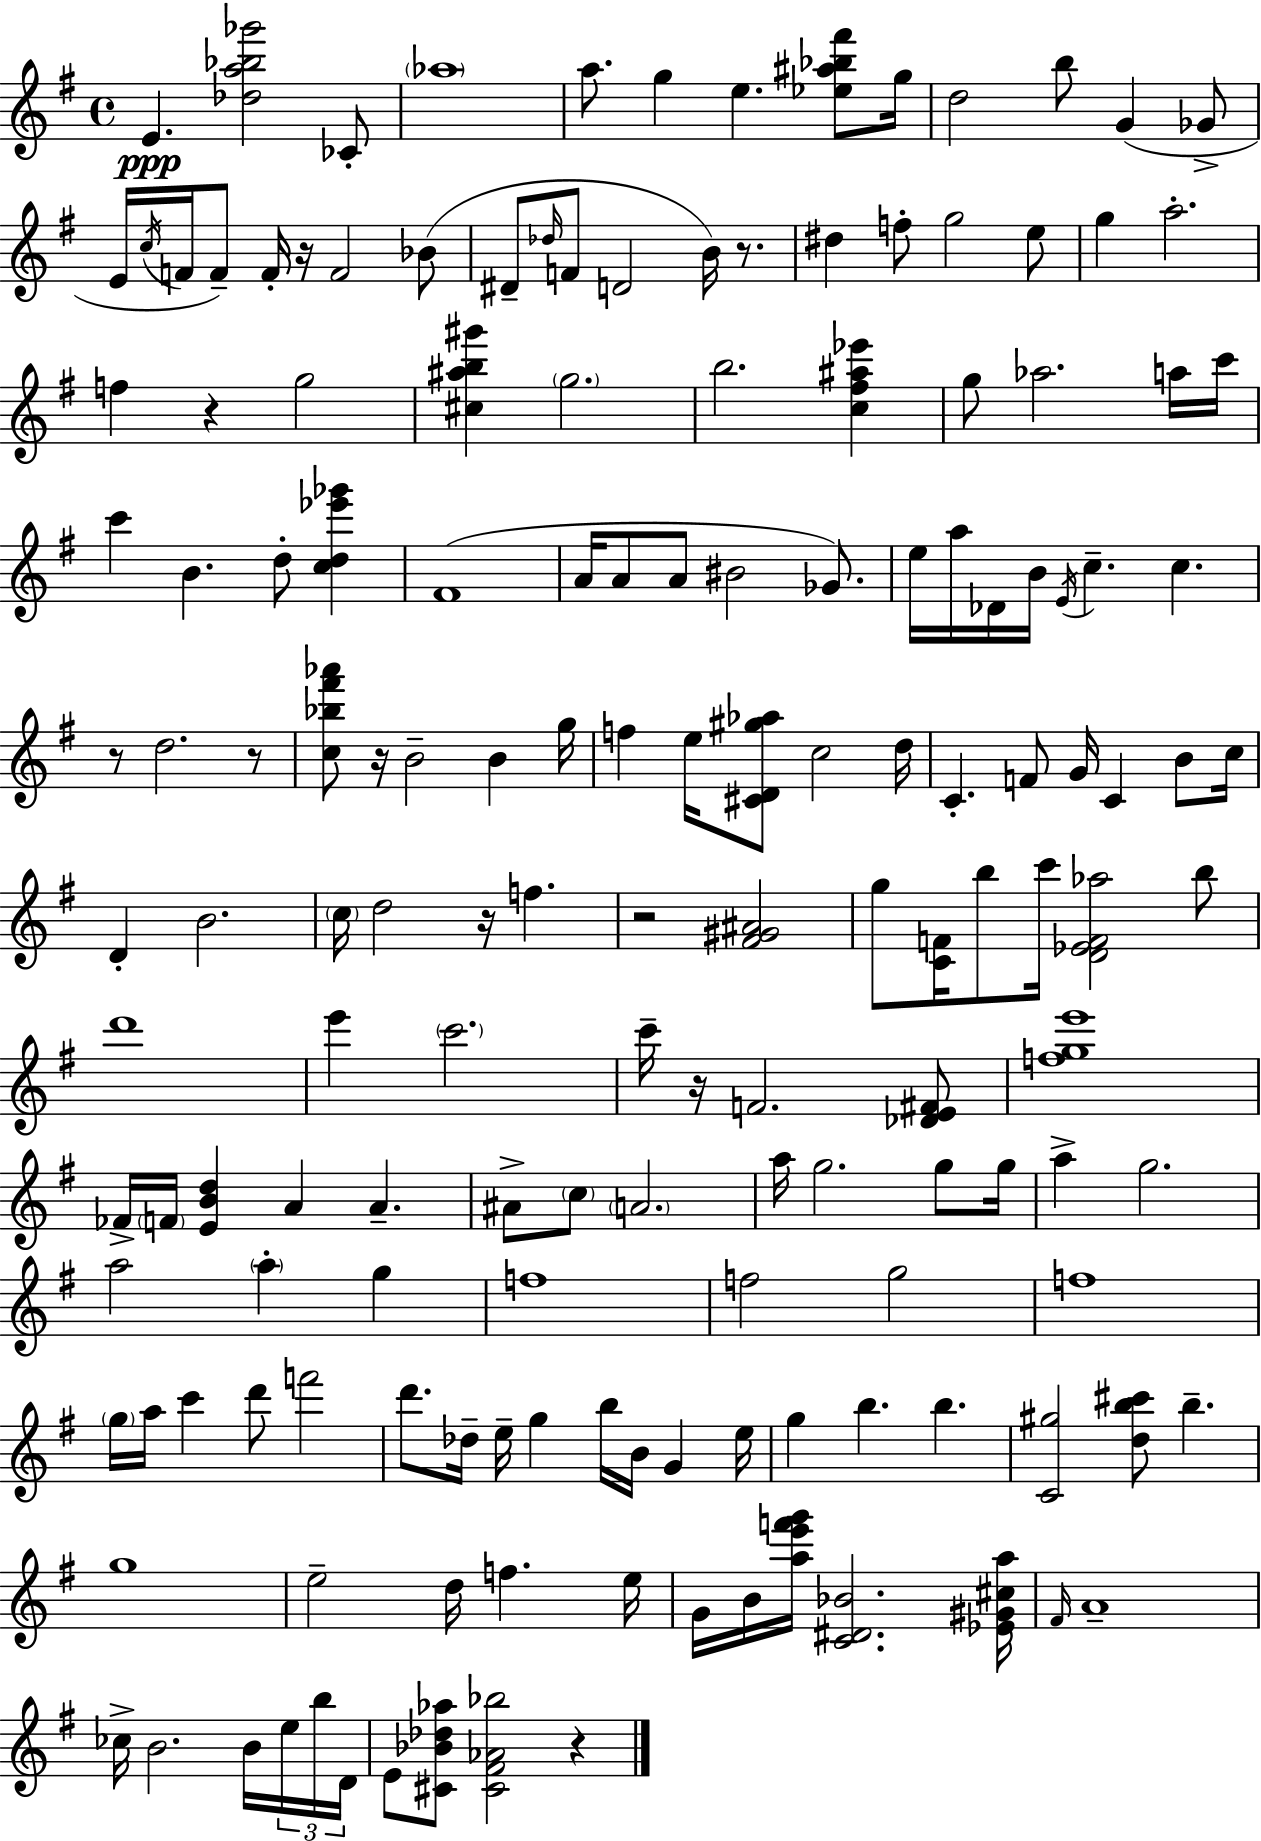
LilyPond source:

{
  \clef treble
  \time 4/4
  \defaultTimeSignature
  \key e \minor
  e'4.\ppp <des'' a'' bes'' ges'''>2 ces'8-. | \parenthesize aes''1 | a''8. g''4 e''4. <ees'' ais'' bes'' fis'''>8 g''16 | d''2 b''8 g'4( ges'8-> | \break e'16 \acciaccatura { c''16 } f'16 f'8--) f'16-. r16 f'2 bes'8( | dis'8-- \grace { des''16 } f'8 d'2 b'16) r8. | dis''4 f''8-. g''2 e''8 | g''4 a''2.-. | \break f''4 r4 g''2 | <cis'' ais'' b'' gis'''>4 \parenthesize g''2. | b''2. <c'' fis'' ais'' ees'''>4 | g''8 aes''2. a''16 c'''16 | \break c'''4 b'4. d''8-. <c'' d'' ees''' ges'''>4 | fis'1( | a'16 a'8 a'8 bis'2 ges'8.) | e''16 a''16 des'16 b'16 \acciaccatura { e'16 } c''4.-- c''4. | \break r8 d''2. r8 | <c'' bes'' fis''' aes'''>8 r16 b'2-- b'4 g''16 | f''4 e''16 <cis' d' gis'' aes''>8 c''2 d''16 | c'4.-. f'8 g'16 c'4 b'8 c''16 | \break d'4-. b'2. | \parenthesize c''16 d''2 r16 f''4. | r2 <fis' gis' ais'>2 | g''8 <c' f'>16 b''8 c'''16 <d' ees' f' aes''>2 b''8 | \break d'''1 | e'''4 \parenthesize c'''2. | c'''16-- r16 f'2. <des' e' fis'>8 | <f'' g'' e'''>1 | \break fes'16-> \parenthesize f'16 <e' b' d''>4 a'4 a'4.-- | ais'8-> \parenthesize c''8 \parenthesize a'2. | a''16 g''2. g''8 g''16 | a''4-> g''2. | \break a''2 \parenthesize a''4-. g''4 | f''1 | f''2 g''2 | f''1 | \break \parenthesize g''16 a''16 c'''4 d'''8 f'''2 | d'''8. des''16-- e''16-- g''4 b''16 b'16 g'4 e''16 | g''4 b''4. b''4. | <c' gis''>2 <d'' b'' cis'''>8 b''4.-- | \break g''1 | e''2-- d''16 f''4. e''16 | g'16 b'16 <a'' e''' f''' g'''>16 <c' dis' bes'>2. <ees' gis' cis'' a''>16 | \grace { fis'16 } a'1-- | \break ces''16-> b'2. b'16 \tuplet 3/2 { e''16 b''16 d'16 } | e'8 <cis' bes' des'' aes''>8 <cis' fis' aes' bes''>2 r4 | \bar "|."
}